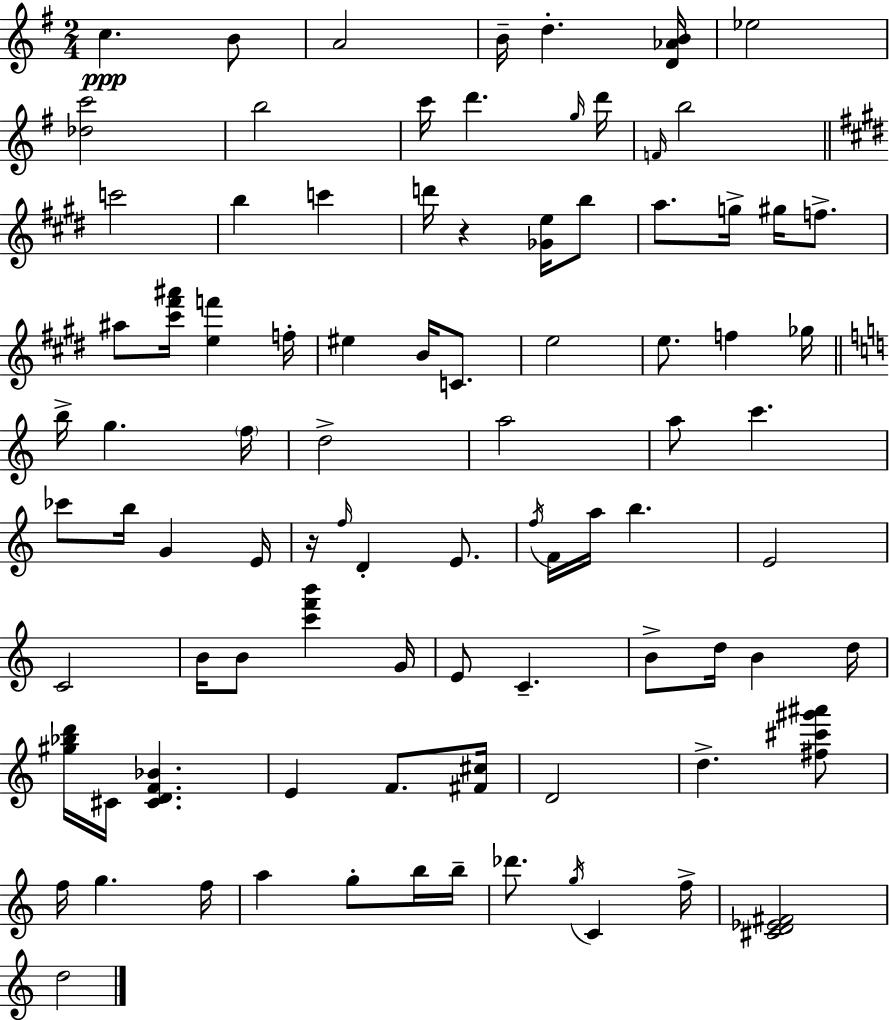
{
  \clef treble
  \numericTimeSignature
  \time 2/4
  \key e \minor
  c''4.\ppp b'8 | a'2 | b'16-- d''4.-. <d' aes' b'>16 | ees''2 | \break <des'' c'''>2 | b''2 | c'''16 d'''4. \grace { g''16 } d'''16 | \grace { f'16 } b''2 | \break \bar "||" \break \key e \major c'''2 | b''4 c'''4 | d'''16 r4 <ges' e''>16 b''8 | a''8. g''16-> gis''16 f''8.-> | \break ais''8 <cis''' fis''' ais'''>16 <e'' f'''>4 f''16-. | eis''4 b'16 c'8. | e''2 | e''8. f''4 ges''16 | \break \bar "||" \break \key c \major b''16-> g''4. \parenthesize f''16 | d''2-> | a''2 | a''8 c'''4. | \break ces'''8 b''16 g'4 e'16 | r16 \grace { f''16 } d'4-. e'8. | \acciaccatura { f''16 } f'16 a''16 b''4. | e'2 | \break c'2 | b'16 b'8 <c''' f''' b'''>4 g'16 | e'8 c'4.-- | b'8-> d''16 b'4 d''16 | \break <gis'' bes'' d'''>16 cis'16 <cis' d' f' bes'>4. | e'4 f'8. <fis' cis''>16 | d'2 | d''4.-> <fis'' cis''' gis''' ais'''>8 | \break f''16 g''4. f''16 | a''4 g''8-. b''16 b''16-- | des'''8. \acciaccatura { g''16 } c'4 f''16-> | <cis' d' ees' fis'>2 | \break d''2 | \bar "|."
}